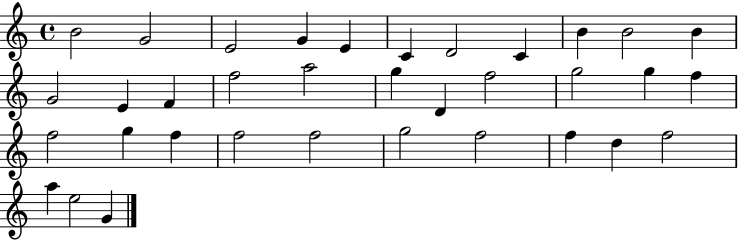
{
  \clef treble
  \time 4/4
  \defaultTimeSignature
  \key c \major
  b'2 g'2 | e'2 g'4 e'4 | c'4 d'2 c'4 | b'4 b'2 b'4 | \break g'2 e'4 f'4 | f''2 a''2 | g''4 d'4 f''2 | g''2 g''4 f''4 | \break f''2 g''4 f''4 | f''2 f''2 | g''2 f''2 | f''4 d''4 f''2 | \break a''4 e''2 g'4 | \bar "|."
}